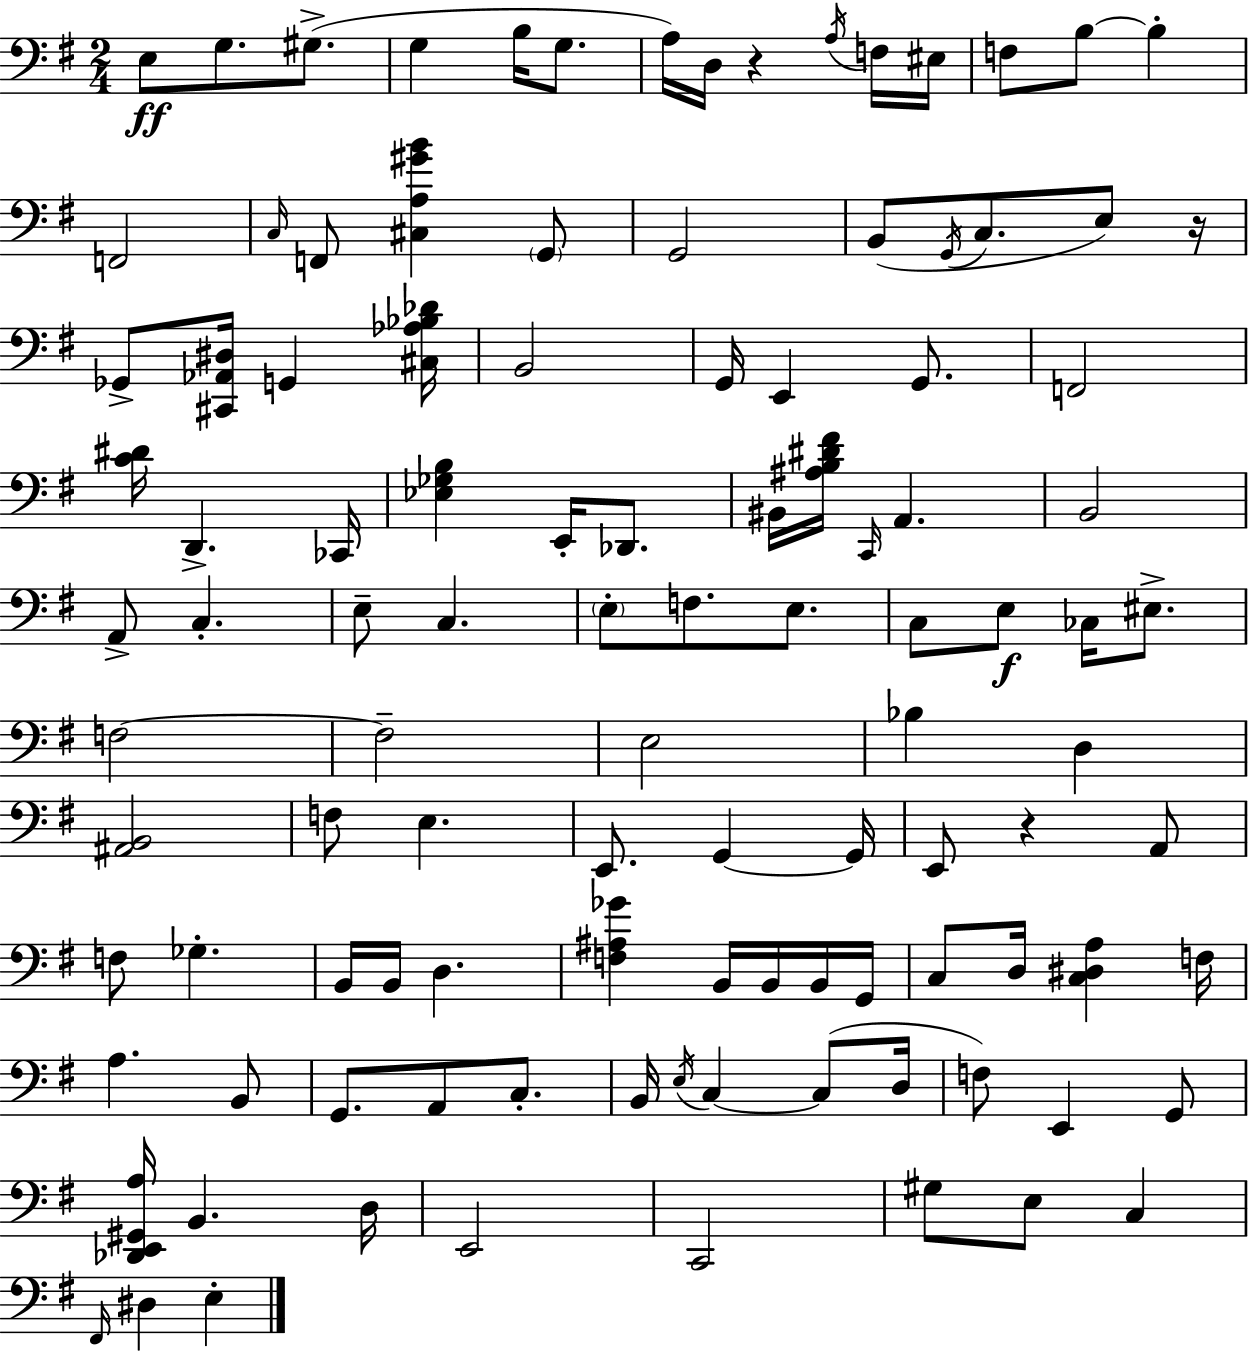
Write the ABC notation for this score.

X:1
T:
M:2/4
L:1/8
K:G clef=bass
!ff!E, G,3/2 (!accent!^G,3/2 | G,2 B,/2 G,3/2 | A,/2) D,/2 z2 {/A,/2} =F,/2 ^E,/2 | =F, B,- .B,2 |
=F,,4 | {C,/2} =F,, [^C,A,^GB]2 =G,, | G,,4 | (B,, {/G,,/2} C,3/2 E,) z/2 |
!accent!_G,, [^C,,_A,,^D,]/2 =G,,2 [^C,_A,_B,_D]/2 | B,,4 | G,,/2 E,,2 G,,3/2 | =F,,4 |
[C^D]/2 !accent!=D,,3 _C,,/2 | [_E,_G,B,]2 .=E,,/2 _D,,3/2 | ^B,,/2 [^A,=B,^DF]/2 {C,,/2} =A,,3 | B,,4 |
!accent!A,, .C,3 | !tenuto!E, C,3 | .E, =F,3/2 E,3/2 | C, !f!E, _C,/2 !accent!^E,3/2 |
=F,4- | !tenuto!=F,4 | E,4 | _B,2 D,2 |
[^A,,B,,]4 | =F, E,3 | E,,3/2 G,,2- G,,/2 | E,, z2 A,, |
=F, ._G,3 | B,,/2 B,,/2 D,3 | [=F,^A,_G]2 B,,/2 B,,/2 B,,/2 =G,,/2 | C, D,/2 [C,^D,A,]2 =F,/2 |
A,3 B,, | G,,3/2 A,, .C,3/2 | B,,/2 {/E,/2} C,2- (C, D,/2 | =F,) E,,2 G,, |
[_D,,E,,^G,,A,]/2 B,,3 =D,/2 | E,,4 | C,,4 | ^G, E, C,2 |
{F,,/2} ^D,2 .E,2 |]